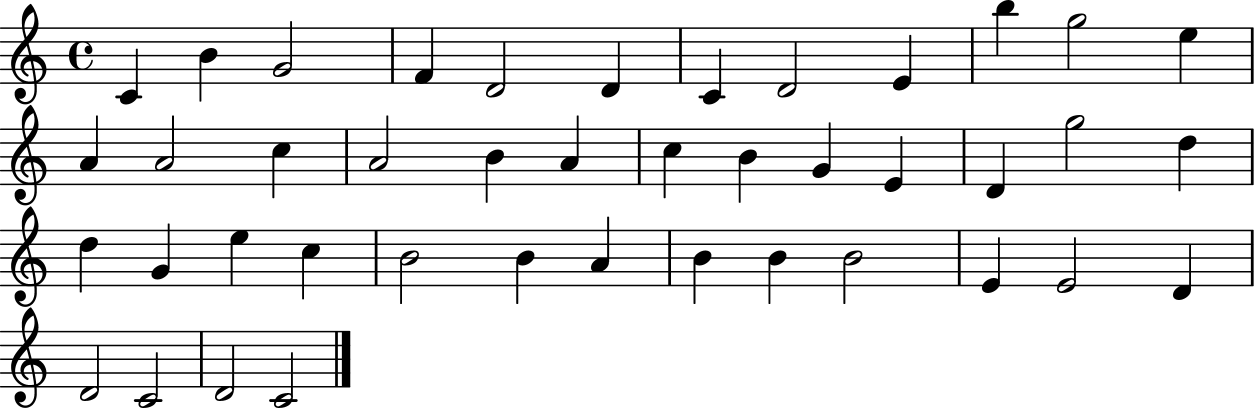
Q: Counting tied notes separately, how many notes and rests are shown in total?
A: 42